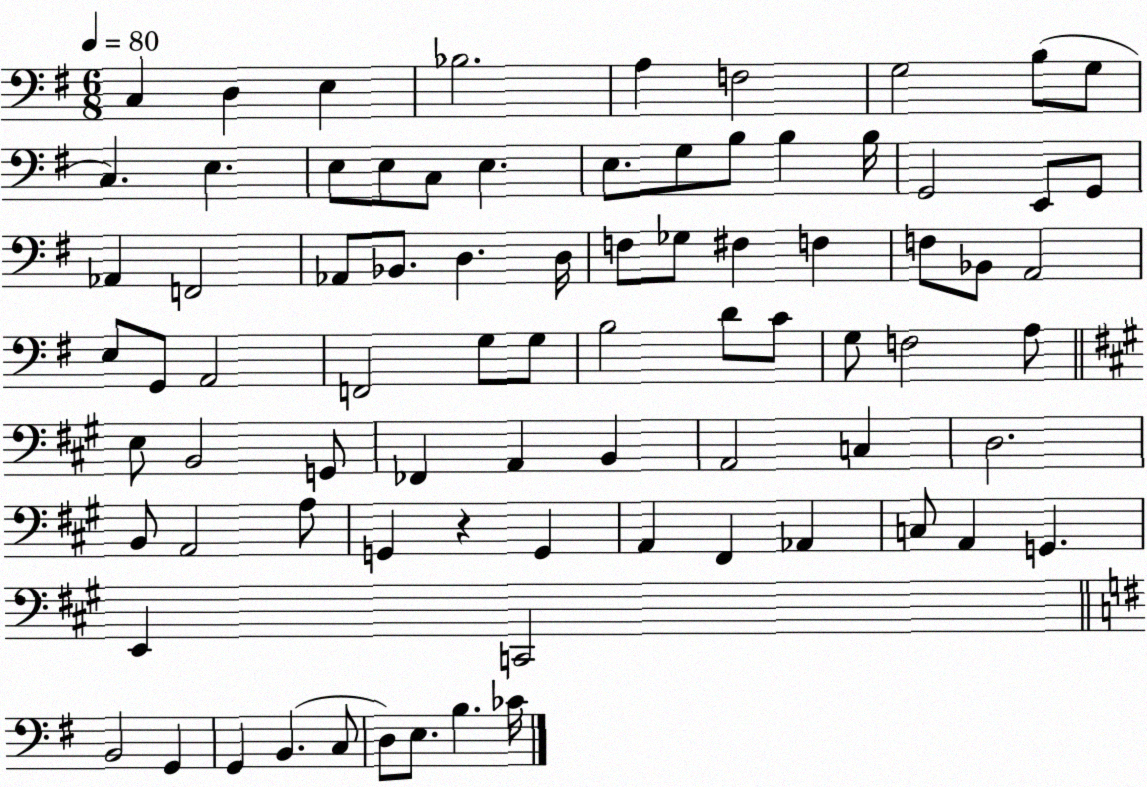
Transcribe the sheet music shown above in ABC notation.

X:1
T:
M:6/8
L:1/8
Q:1/4=80
K:G clef=bass
C,2 D,2 E,2 | _B,6 | A,2 =F,4 | G,4 (B, G, |
C,3) E,3 | E, E, C, E,3 | E,3/2 G, B, B,2 B,/2 | G,,4 E,, G,, |
_A,,2 =F,,4 | _A,, _B,,3/2 D,3 D,/2 | =F, _G, ^F,2 =F,2 | =F, _B,, A,,4 |
E, G,, A,,4 | =F,,4 G, G, | B,4 D C | G, =F,4 A, ||
K:A clef=bass
E, B,,4 =G,, | _F,,2 A,,2 B,,2 | A,,4 =C,2 | D,6 |
B,, A,,4 A, | =G,,2 z2 =G,,2 | A,,2 F,,2 _A,,2 | =C, A,,2 =G,,3 |
E,,2 =C,,4 ||
K:Em clef=bass
B,,4 G,,2 | G,,2 (B,,3 C, | D,) E,3/2 B,3 _C/2 |]